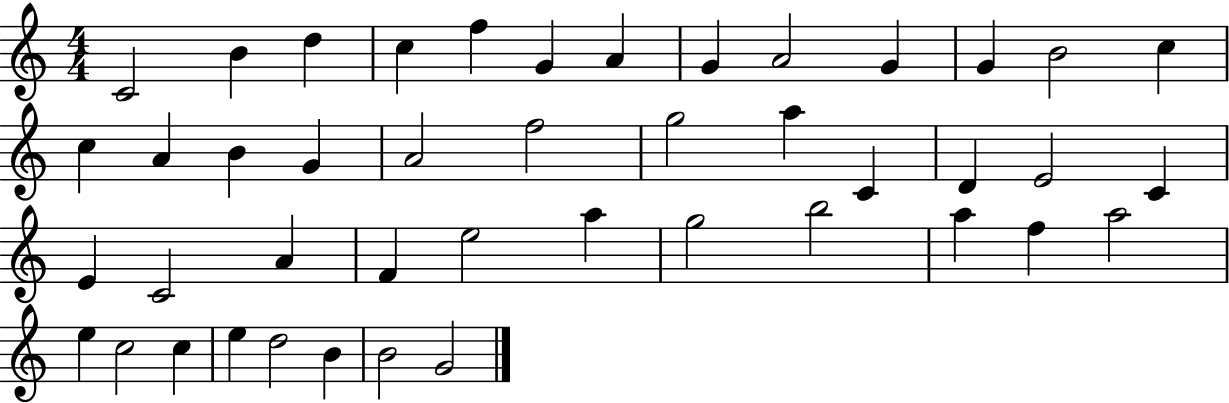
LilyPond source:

{
  \clef treble
  \numericTimeSignature
  \time 4/4
  \key c \major
  c'2 b'4 d''4 | c''4 f''4 g'4 a'4 | g'4 a'2 g'4 | g'4 b'2 c''4 | \break c''4 a'4 b'4 g'4 | a'2 f''2 | g''2 a''4 c'4 | d'4 e'2 c'4 | \break e'4 c'2 a'4 | f'4 e''2 a''4 | g''2 b''2 | a''4 f''4 a''2 | \break e''4 c''2 c''4 | e''4 d''2 b'4 | b'2 g'2 | \bar "|."
}